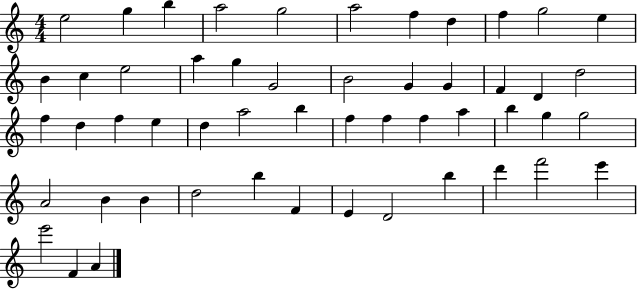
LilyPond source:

{
  \clef treble
  \numericTimeSignature
  \time 4/4
  \key c \major
  e''2 g''4 b''4 | a''2 g''2 | a''2 f''4 d''4 | f''4 g''2 e''4 | \break b'4 c''4 e''2 | a''4 g''4 g'2 | b'2 g'4 g'4 | f'4 d'4 d''2 | \break f''4 d''4 f''4 e''4 | d''4 a''2 b''4 | f''4 f''4 f''4 a''4 | b''4 g''4 g''2 | \break a'2 b'4 b'4 | d''2 b''4 f'4 | e'4 d'2 b''4 | d'''4 f'''2 e'''4 | \break e'''2 f'4 a'4 | \bar "|."
}